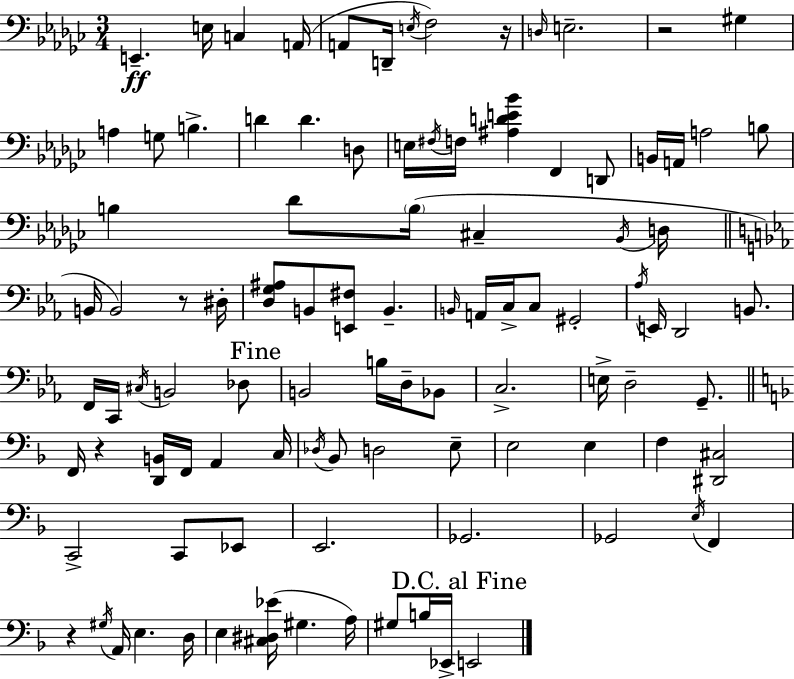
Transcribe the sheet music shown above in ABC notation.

X:1
T:
M:3/4
L:1/8
K:Ebm clef=bass
!ff!!tenuto!=E,,3 =E,/2 =C,2 (=A,,/2 | =A,, !tenuto!=D,,/2 {/=E,/2} F,4) z/2 | {=D,/2} !tenuto!=E,6 | z4 ^G,2 |
=A,2 =G, !accent!=B,3 | =D2 =D3 =D, | =E,/2 {/^F,/2} =F,/2 [^A,=D=EB]2 =F,,2 =D,, | =B,,/2 =A,,/2 =A,4 =B, |
=B,2 D (=B,/2 !tenuto!^C,2 {/_B,,/2} =D,/2 ||
K:Eb clef=bass
=B,,/2 =B,,4) z .^D,/2 | [D,G,^A,] =B,, [=E,,^F,] !tenuto!=B,,3 | {=B,,/2} =A,,/2 !accent!C,/2 C, .^G,,4 | {/A,/2} =E,,/2 D,,4 =B,,3/2 |
F,,/2 C,,/2 {/^C,/2} =B,,4 _D, "^Fine"| =B,,4 =B,/2 !tenuto!D,/2 _B,, | !accent!C,6 | !accent!=E,/2 !tenuto!D,4 !tenuto!G,,3/2 ||
K:F clef=bass
F,,/2 z2 [D,,=B,,]/2 F,,/2 A,,2 C,/2 | {/_D,/2} B,, =D,4 !tenuto!E, | E,4 E,2 | F,2 [^D,,^C,]4 |
!accent!C,,4 C,, _E,, | E,,6 | _G,,6 | _G,,4 {/E,/2} F,,2 |
z2 {/^G,/2} A,,/2 E,3 D,/2 | E,2 ([^C,^D,_E]/2 ^G,3 A,/2) | ^G, =B,/2 !accent!_E,,/2 =E,,4 "^D.C. al Fine"|]